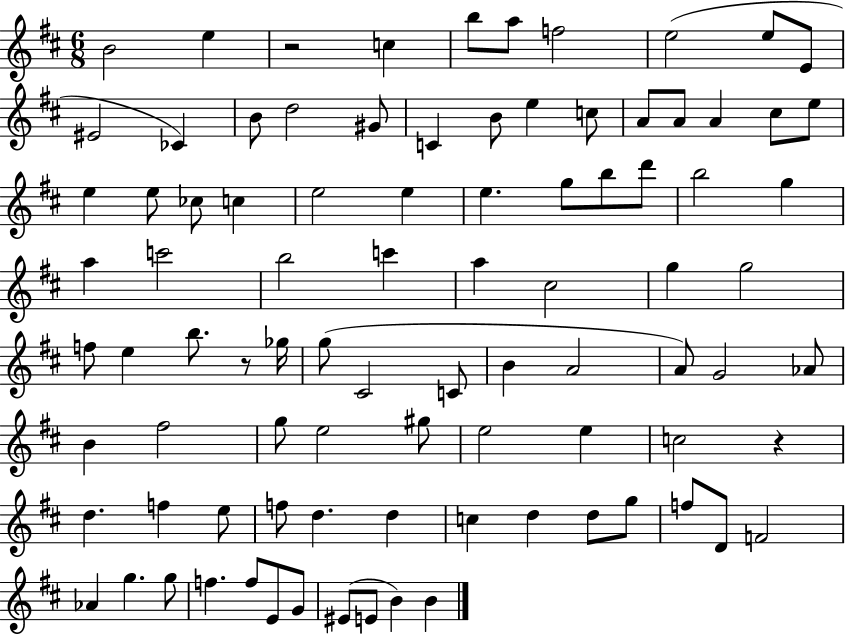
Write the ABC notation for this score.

X:1
T:
M:6/8
L:1/8
K:D
B4 e2 | z4 =c2 | b a =f4 | (e4 e E |
^E4 _C2) | B d4 ^G | =C2 B e2 =c | A A A2 c e |
e2 e _c =c2 | e4 e2 | e3 g b d' | b4 g2 |
a2 =c'4 | b4 =c'2 | a2 c4 | g2 g4 |
=f e2 b3/2 z _g/2 | (g C4 =C | B2 A4 | A) G4 _A |
B2 f4 | g e4 ^g | e4 e2 | =c4 z2 |
d3 =f2 e | =f d3 d2 | =c2 d2 d g | =f D =F4 |
_A2 g3 g | =f3 =f E G | (^E =E B2) B2 |]